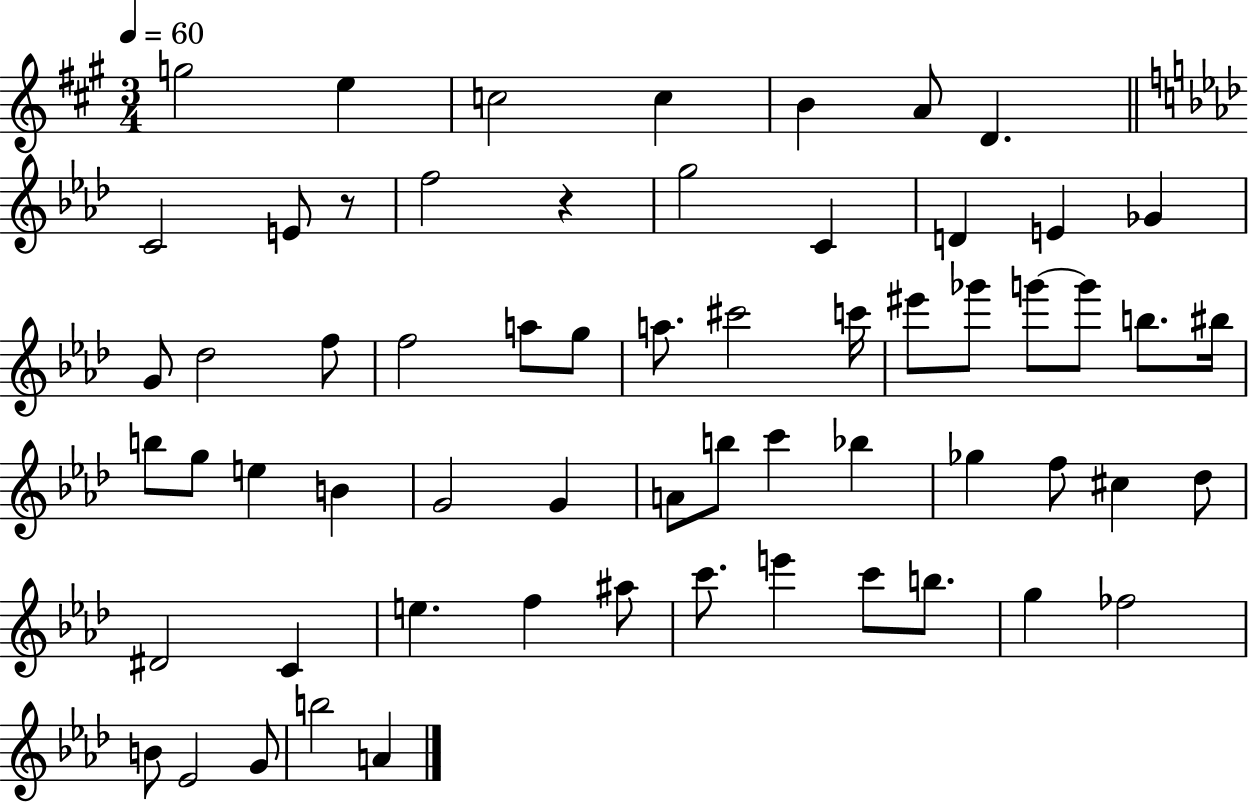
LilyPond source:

{
  \clef treble
  \numericTimeSignature
  \time 3/4
  \key a \major
  \tempo 4 = 60
  g''2 e''4 | c''2 c''4 | b'4 a'8 d'4. | \bar "||" \break \key f \minor c'2 e'8 r8 | f''2 r4 | g''2 c'4 | d'4 e'4 ges'4 | \break g'8 des''2 f''8 | f''2 a''8 g''8 | a''8. cis'''2 c'''16 | eis'''8 ges'''8 g'''8~ g'''8 b''8. bis''16 | \break b''8 g''8 e''4 b'4 | g'2 g'4 | a'8 b''8 c'''4 bes''4 | ges''4 f''8 cis''4 des''8 | \break dis'2 c'4 | e''4. f''4 ais''8 | c'''8. e'''4 c'''8 b''8. | g''4 fes''2 | \break b'8 ees'2 g'8 | b''2 a'4 | \bar "|."
}